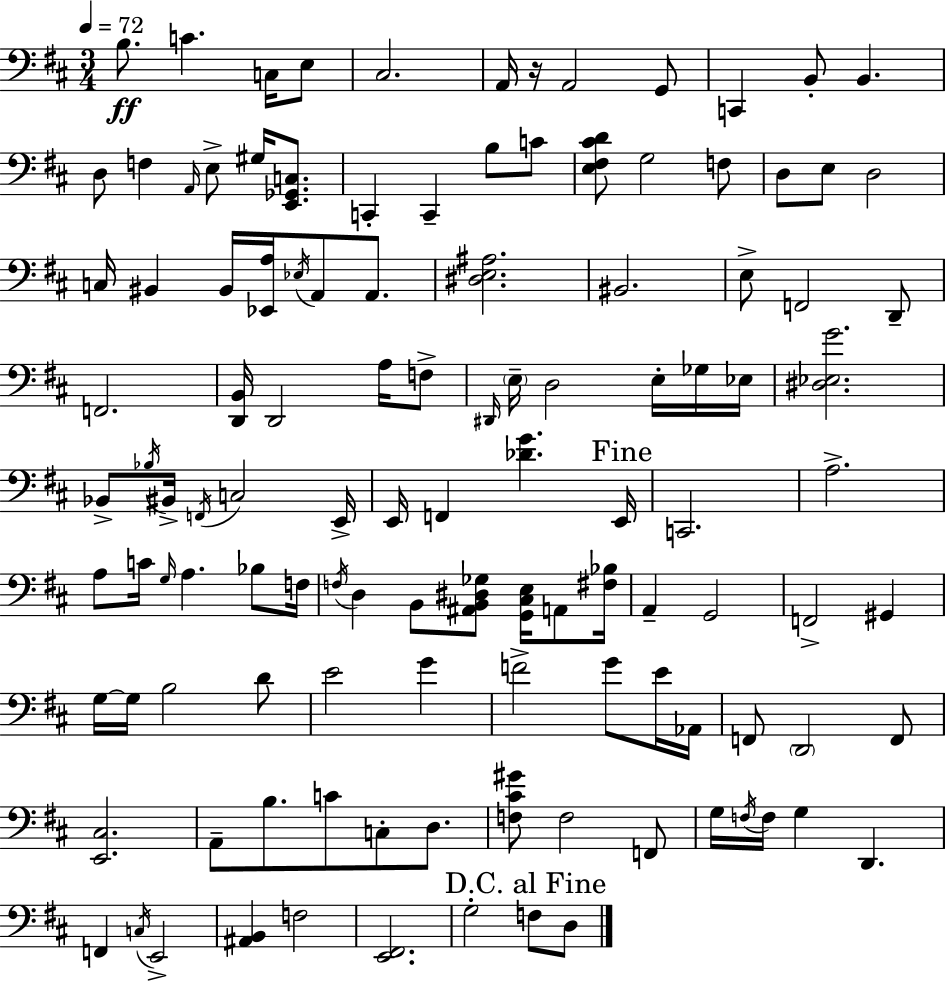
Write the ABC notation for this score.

X:1
T:
M:3/4
L:1/8
Q:1/4=72
K:D clef=bass
!ff!B,3/2 =C3 =C,/2 E, | C,6 | A,,/2 z/2 A,,4 G,, | =C,,2 .B,, B,,3 |
D, =F,2 {A,,/2} !accent!E, ^G,/2 [E,,_G,,=C,]3/2 | .=C,,2 !tenuto!=C,,2 B, =C | [E,F,CD] G,4 =F, | D, E, D,4 |
=C,/2 ^B,,2 ^B,,/2 [_E,,A,]/2 {/_E,/2} A,, A,,3/2 | [^D,E,^A,]6 | ^B,,6 | !accent!E, =F,,4 !tenuto!D,, |
=F,,6 | [D,,B,,]/2 D,,4 A,/2 !accent!=F, | {^D,,/2} !tenuto!E,/2 =D,4 .E,/2 _G,/2 _E,/2 | [^D,_E,G]6 |
!accent!_B,, {/_B,/2} !accent!^B,,/2 {/=F,,/2} =C,4 !accent!E,,/2 | E,,/2 =F,,2 [_DG]3 E,,/2 "^Fine"| =C,,6 | !accent!A,6 |
A, =C/2 {G,/2} A,3 _B, =F,/2 | {/=F,/2} D,2 B,, [^A,,B,,^D,_G,] [=G,,C,E,]/2 =A,, [^F,_B,]/2 | !tenuto!A,,2 G,,4 | !accent!=F,,4 ^G,,2 |
G,/2- G,/2 B,4 D | E4 G2 | !accent!=F4 G E/2 _A,,/2 | =F,, D,,4 =F,, |
[E,,C,]6 | !tenuto!A,, B,3/2 =C .=C, D,3/2 | [=F,C^G] =F,4 =F,, | G,/2 {/=F,/2} =F,/2 G,2 D,,3 |
=F,,2 {/=C,/2} !accent!E,,4 | [^A,,B,,]2 =F,4 | [E,,F,,]6 | .G,4 =F, D, "^D.C. al Fine"|]